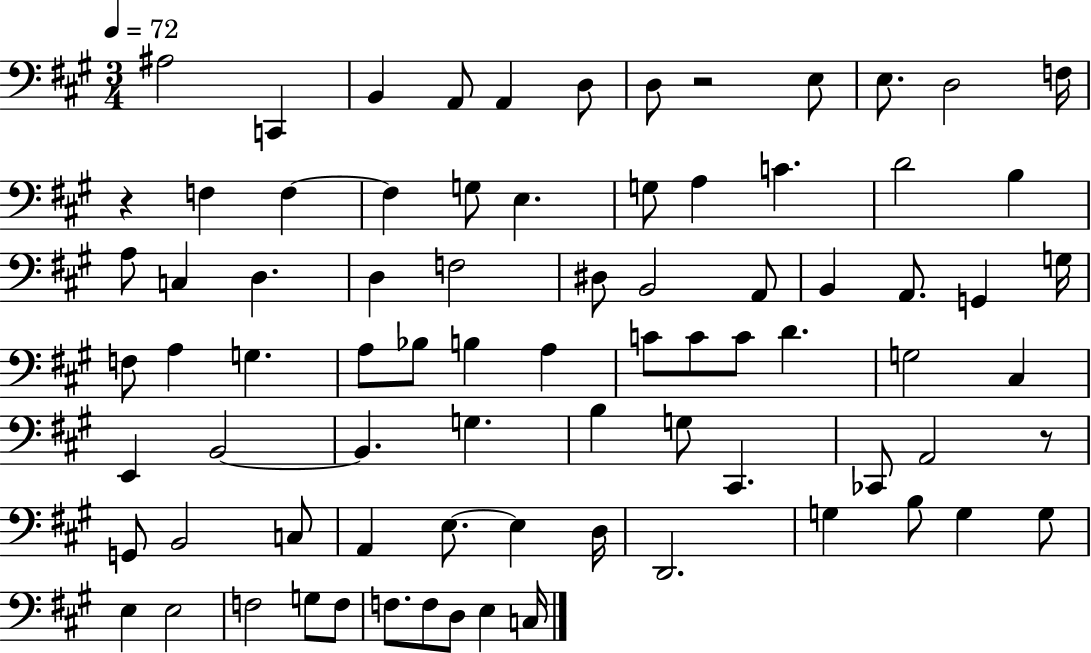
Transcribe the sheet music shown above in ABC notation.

X:1
T:
M:3/4
L:1/8
Q:1/4=72
K:A clef=bass
^A,4 =C,,2 | B,,2 A,, A,,2 D, | D, z4 E, | E,3/2 D,4 =F,/2 |
z2 =F,2 =F,2- | =F,2 =G, E,3 | =G, A,2 =C3 | D4 B,2 |
A, =C,2 D,3 | D,2 =F,4 | ^D, B,,4 A,, | B,,2 A,,3/2 =G,,2 =G,/2 |
=F, A,2 =G,3 | A, _B, =B,2 A,2 | =C =C =C D3 | =G,4 C,2 |
E,,2 B,,4- | B,,3 =G,3 | B,2 =G, C,,3 | _C,, A,,4 z |
=G,, B,,4 =C, | A,,2 E,3/2- E,2 D,/2 | D,,6 | =G,2 B, =G,2 =G, |
E,2 E,4 | =F,4 =G, =F, | =F,3/2 =F, D, E,2 =C,/2 |]